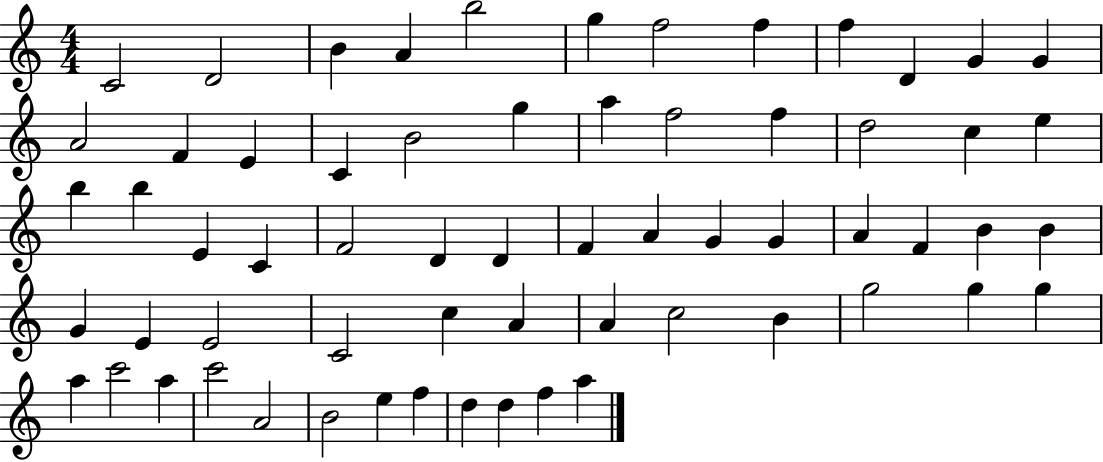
{
  \clef treble
  \numericTimeSignature
  \time 4/4
  \key c \major
  c'2 d'2 | b'4 a'4 b''2 | g''4 f''2 f''4 | f''4 d'4 g'4 g'4 | \break a'2 f'4 e'4 | c'4 b'2 g''4 | a''4 f''2 f''4 | d''2 c''4 e''4 | \break b''4 b''4 e'4 c'4 | f'2 d'4 d'4 | f'4 a'4 g'4 g'4 | a'4 f'4 b'4 b'4 | \break g'4 e'4 e'2 | c'2 c''4 a'4 | a'4 c''2 b'4 | g''2 g''4 g''4 | \break a''4 c'''2 a''4 | c'''2 a'2 | b'2 e''4 f''4 | d''4 d''4 f''4 a''4 | \break \bar "|."
}